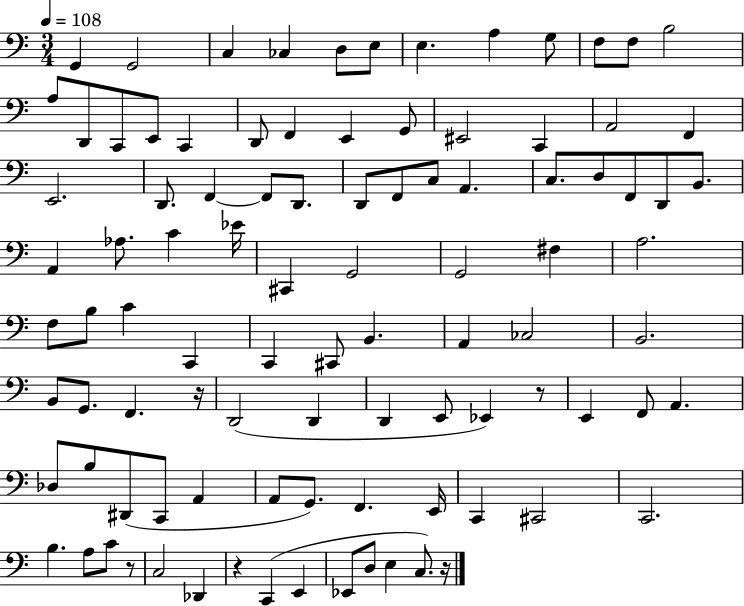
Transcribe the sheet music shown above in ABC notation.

X:1
T:
M:3/4
L:1/8
Q:1/4=108
K:C clef=bass
G,,2 G,,4 | C,2 _C,2 D, E, | E,3 A,2 G, | F, F, B,4 |
A, D,, C,, E,, C,,2 | D,, F,,2 E,,2 G,, | ^E,,4 C,,2 | A,,4 F,,2 |
E,,6 | D,,3/2 F,,2- F,, D,,3/2 | D,, F,, C, A,,3 | C,3/2 D, F,, D,, B,,3/2 |
A,,2 _A,3/2 C2 _E/2 | ^C,,2 G,,4 | G,,4 ^F,2 | A,6 |
F, B, C2 C,,2 | C,,2 ^C,, B,,3 | A,,2 _C,4 | B,,6 |
B,, G,,3/2 F,,3 z/2 | (D,,4 D,,2 | D,,2 E,, _E,,2) z | E,,2 F,, A,,3 |
_D, B, (^D,, C,, A,,2 | A,, G,,3/2) F,,3 E,,/2 | C,,2 ^C,,4 | C,,6 |
B,3 A, C z | C,4 _D,,2 | z2 (C,,2 E,,2 | _E,, D, =E,2 C,3/2) z/2 |]